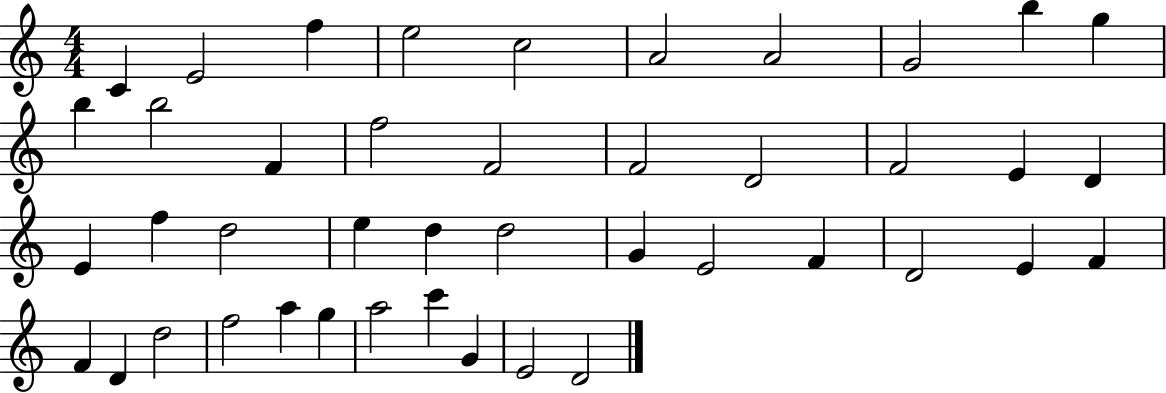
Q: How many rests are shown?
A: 0